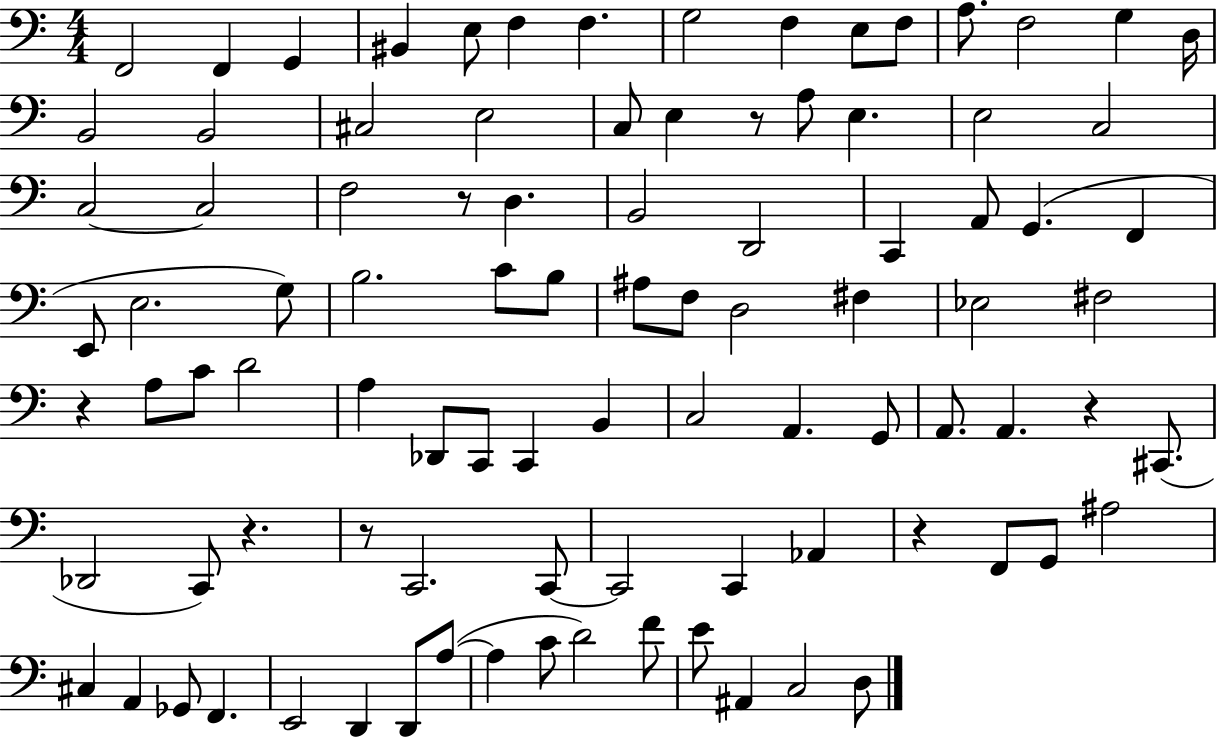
F2/h F2/q G2/q B#2/q E3/e F3/q F3/q. G3/h F3/q E3/e F3/e A3/e. F3/h G3/q D3/s B2/h B2/h C#3/h E3/h C3/e E3/q R/e A3/e E3/q. E3/h C3/h C3/h C3/h F3/h R/e D3/q. B2/h D2/h C2/q A2/e G2/q. F2/q E2/e E3/h. G3/e B3/h. C4/e B3/e A#3/e F3/e D3/h F#3/q Eb3/h F#3/h R/q A3/e C4/e D4/h A3/q Db2/e C2/e C2/q B2/q C3/h A2/q. G2/e A2/e. A2/q. R/q C#2/e. Db2/h C2/e R/q. R/e C2/h. C2/e C2/h C2/q Ab2/q R/q F2/e G2/e A#3/h C#3/q A2/q Gb2/e F2/q. E2/h D2/q D2/e A3/e A3/q C4/e D4/h F4/e E4/e A#2/q C3/h D3/e